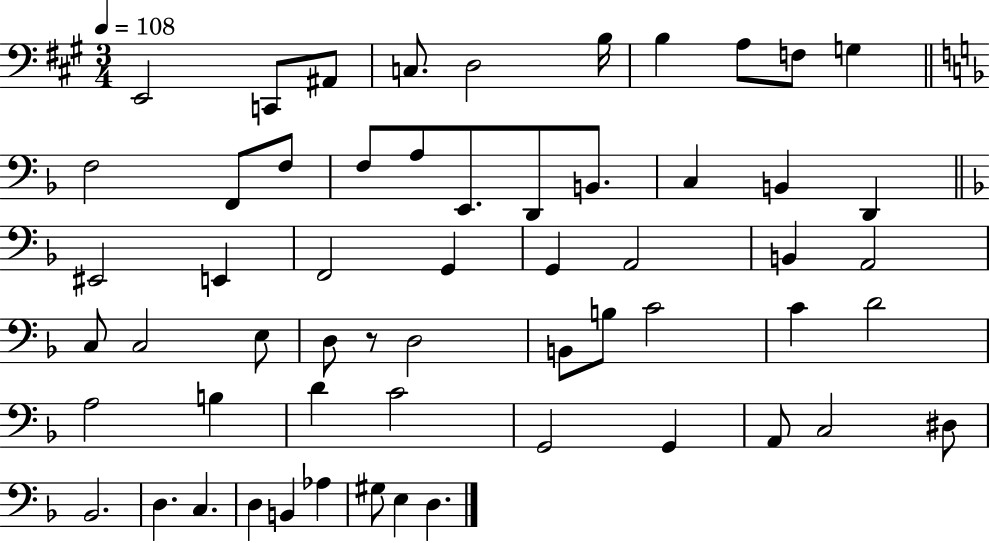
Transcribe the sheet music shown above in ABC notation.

X:1
T:
M:3/4
L:1/8
Q:1/4=108
K:A clef=bass
E,,4 =C,, ^A,, | =C,3/2 D,4 B,/2 | B,2 A, =F, =G,2 ||
K:F clef=bass
F,4 F,, F, | F, A, E,,3/2 D,, =B,,3/2 | C,2 =B,,2 D,,2 ||
K:F clef=bass
^E,,4 =E,,2 | F,,4 G,,2 | G,,2 A,,4 | =B,,2 A,,4 |
C, C,4 E, | D, z D,4 | =B,, =B, C4 | C2 D4 |
A,4 =B,2 | D2 C4 | G,,4 G,,2 | A,, C,4 ^D, |
B,,6 | D,3 C,3 | D,2 =B,,2 _A,2 | ^G, E,2 D,3 |]